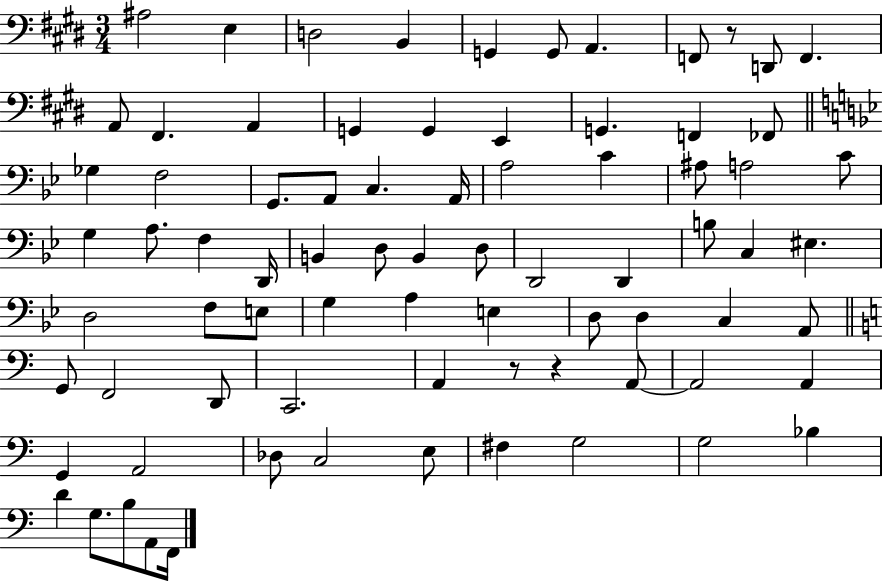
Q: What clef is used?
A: bass